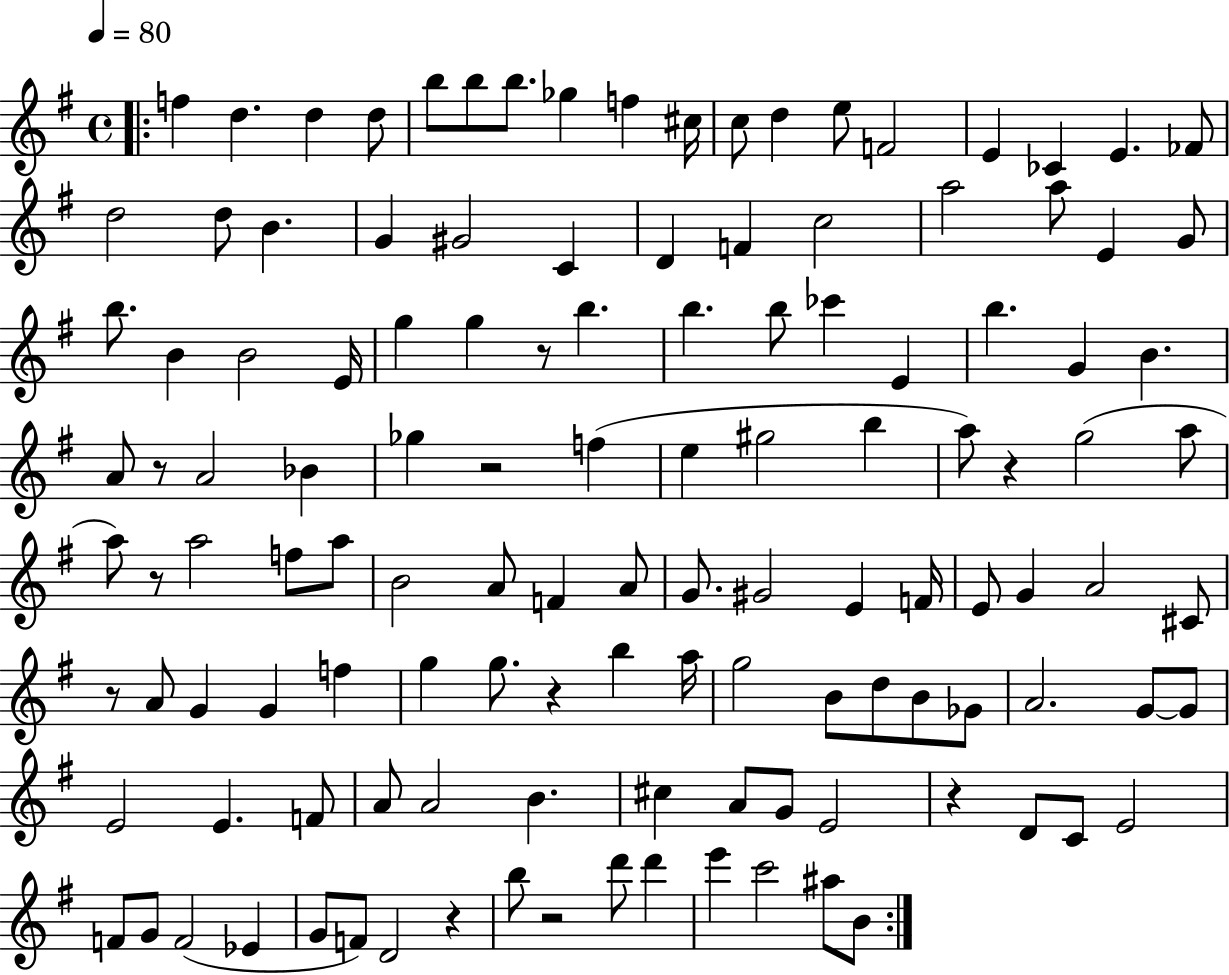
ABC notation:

X:1
T:
M:C
L:1/8
Q:1/4=80
K:G
|: =f2 d3 d2 d | b b b3/2 _g2 =f2 ^c/2 | c d2 e =F4 | E2 _C2 E3 _F |
d4 d B3 | G2 ^G4 C2 | D2 =F2 c4 | a4 a E2 G |
b3/2 B2 B4 E/2 | g2 g2 z b3 | b3 b _c'2 E2 | b3 G2 B3 |
A z A4 _B2 | _g2 z4 (=f2 | e2 ^g4 b2 | a) z2 (g4 a |
a) z a4 =f a | B4 A =F2 A | G3/2 ^G4 E2 =F/2 | E G2 A4 ^C |
z A G2 G2 =f2 | g2 g3/2 z2 b2 a/2 | g4 B d B _G | A6 G- G |
E4 E3 =F | A A4 B3 | ^c2 A G E4 | z2 D C E4 |
=F G (=F4 _E2 | G =F) D4 z2 | b z4 d' d'2 | e'2 c'4 ^a B :|